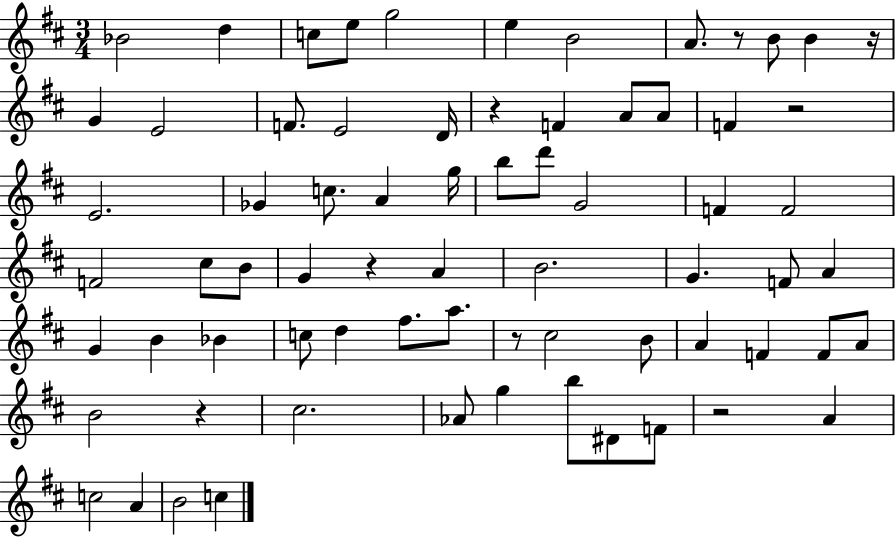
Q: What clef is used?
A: treble